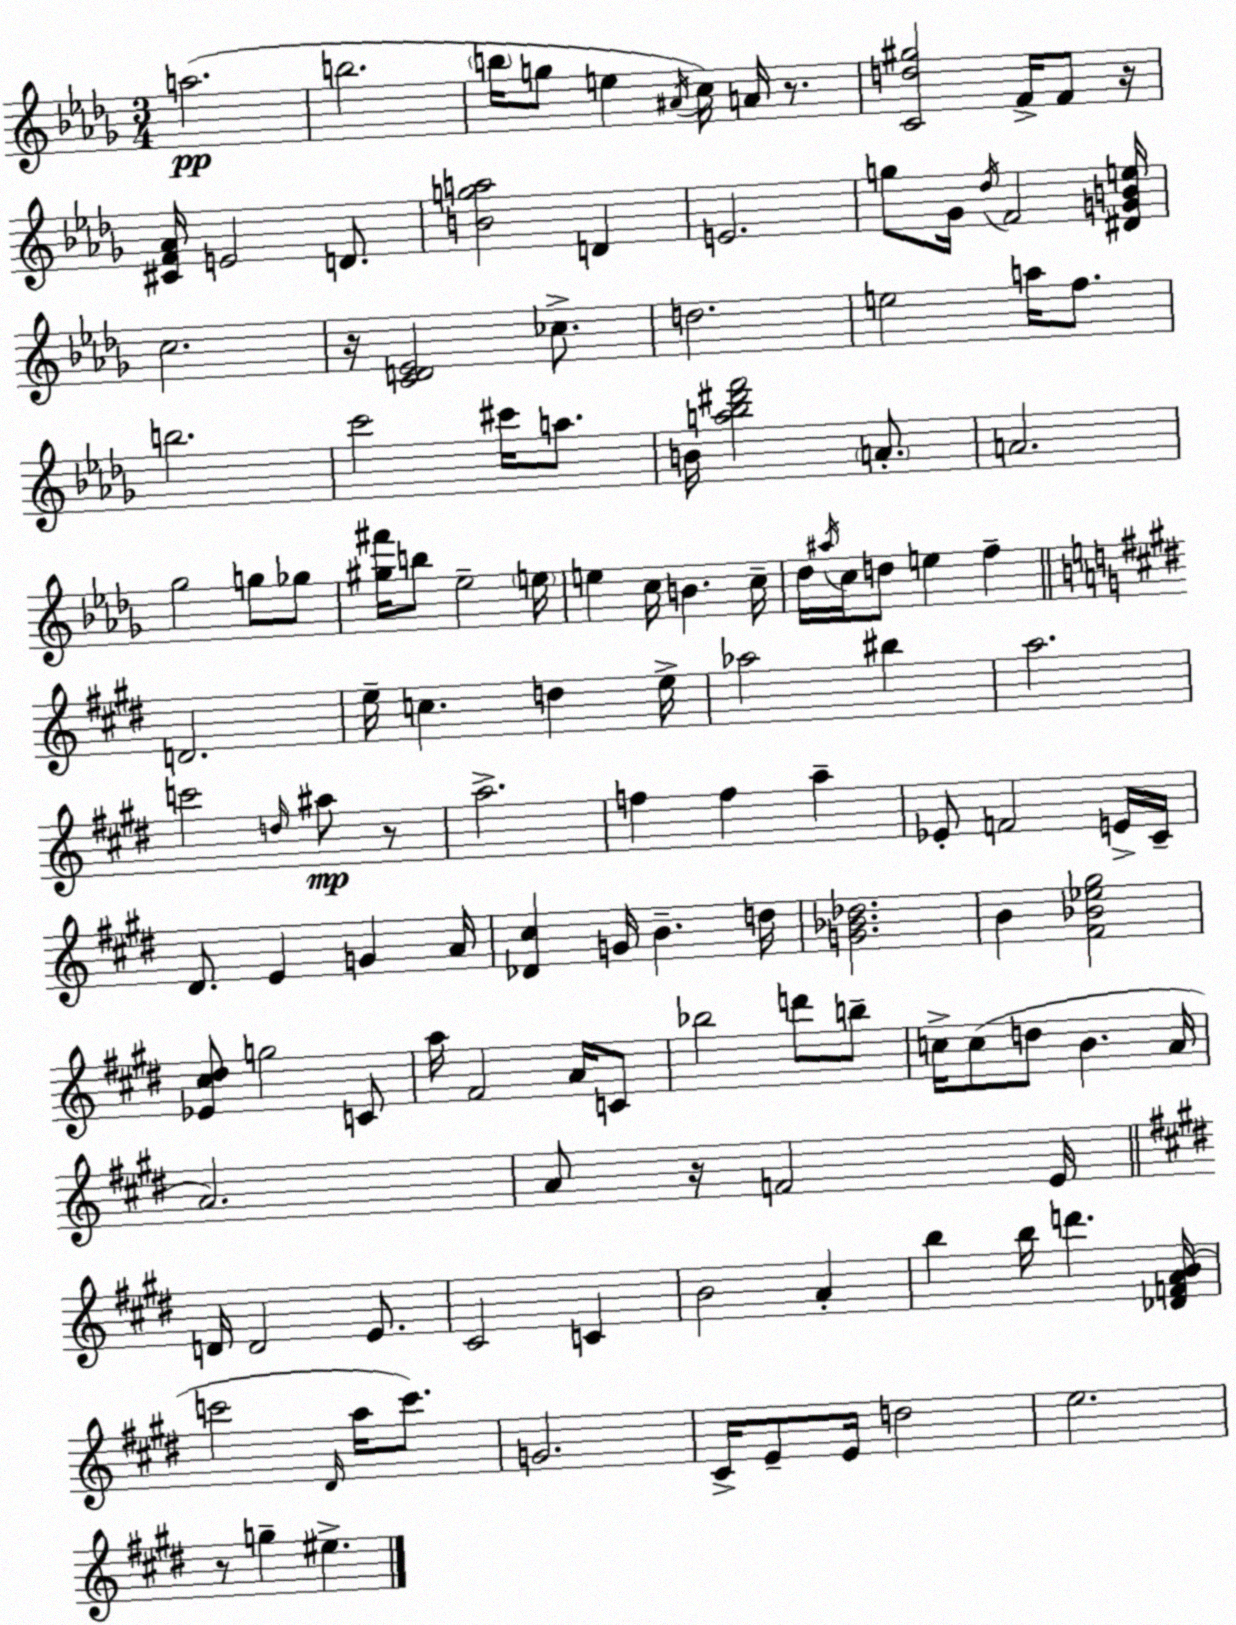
X:1
T:
M:3/4
L:1/8
K:Bbm
(!pp!=a6 | =b6 | =b/2 =g =e2 {/^A/2} c/2) =A/2 z3/2 | [C=d^g]4 !accent!F/2 F z/2 |
[^CFA]/2 =E4 =D3/2 | [=B=g=a]4 =D2 | =E6 | =g _G/2 {/d/2} F4 [^D=G=B=e]/2 |
c6 | z/2 [C=DE]4 !accent!_c3/2 | =d6 | =e4 =a/2 f3/2 |
=b6 | c'4 ^c'/2 =a3/2 | =B/2 [=a_b^d'f']4 .=A3/2 | =A6 |
g4 =g _g | [^g^f']/2 =b !tenuto!e4 =e/2 | =e2 c/2 =B3 !tenuto!c/2 | d/2 {/^a/2} c/2 =d =e2 !tenuto!f2 ||
K:E
=D6 | !tenuto!e/2 =c3 =d2 !accent!e/2 | _a4 ^b2 | a6 |
=c'4 {=d/2} !mp!^a z | !accent!a6 | =f2 =f2 !tenuto!a2 | ._E =F4 !accent!=E/2 !tenuto!C/2 |
D3/2 E2 =G2 A/2 | [_Dc]2 =G/2 !tenuto!B3 =d/2 | [=G_B_d]6 | B2 [F_B_eg]4 |
[_Ecd] =g4 =C | a/2 F4 A/2 =C | _b4 =d' !tenuto!=b | !accent!=c/2 (=c =d B3 A/2 |
A6) | A z/2 =F4 E/2 ||
K:E
=D/2 =D4 E3/2 | C4 =C2 | B4 .A2 | b2 b/2 =d'3 ([_D=FAB]/2 |
=c'4 {D/2} a/2 =c'3/2) | =G6 | !accent!C/2 !tenuto!E E/2 =d4 | e6 |
z !tenuto!=g2 !accent!^e3 |]